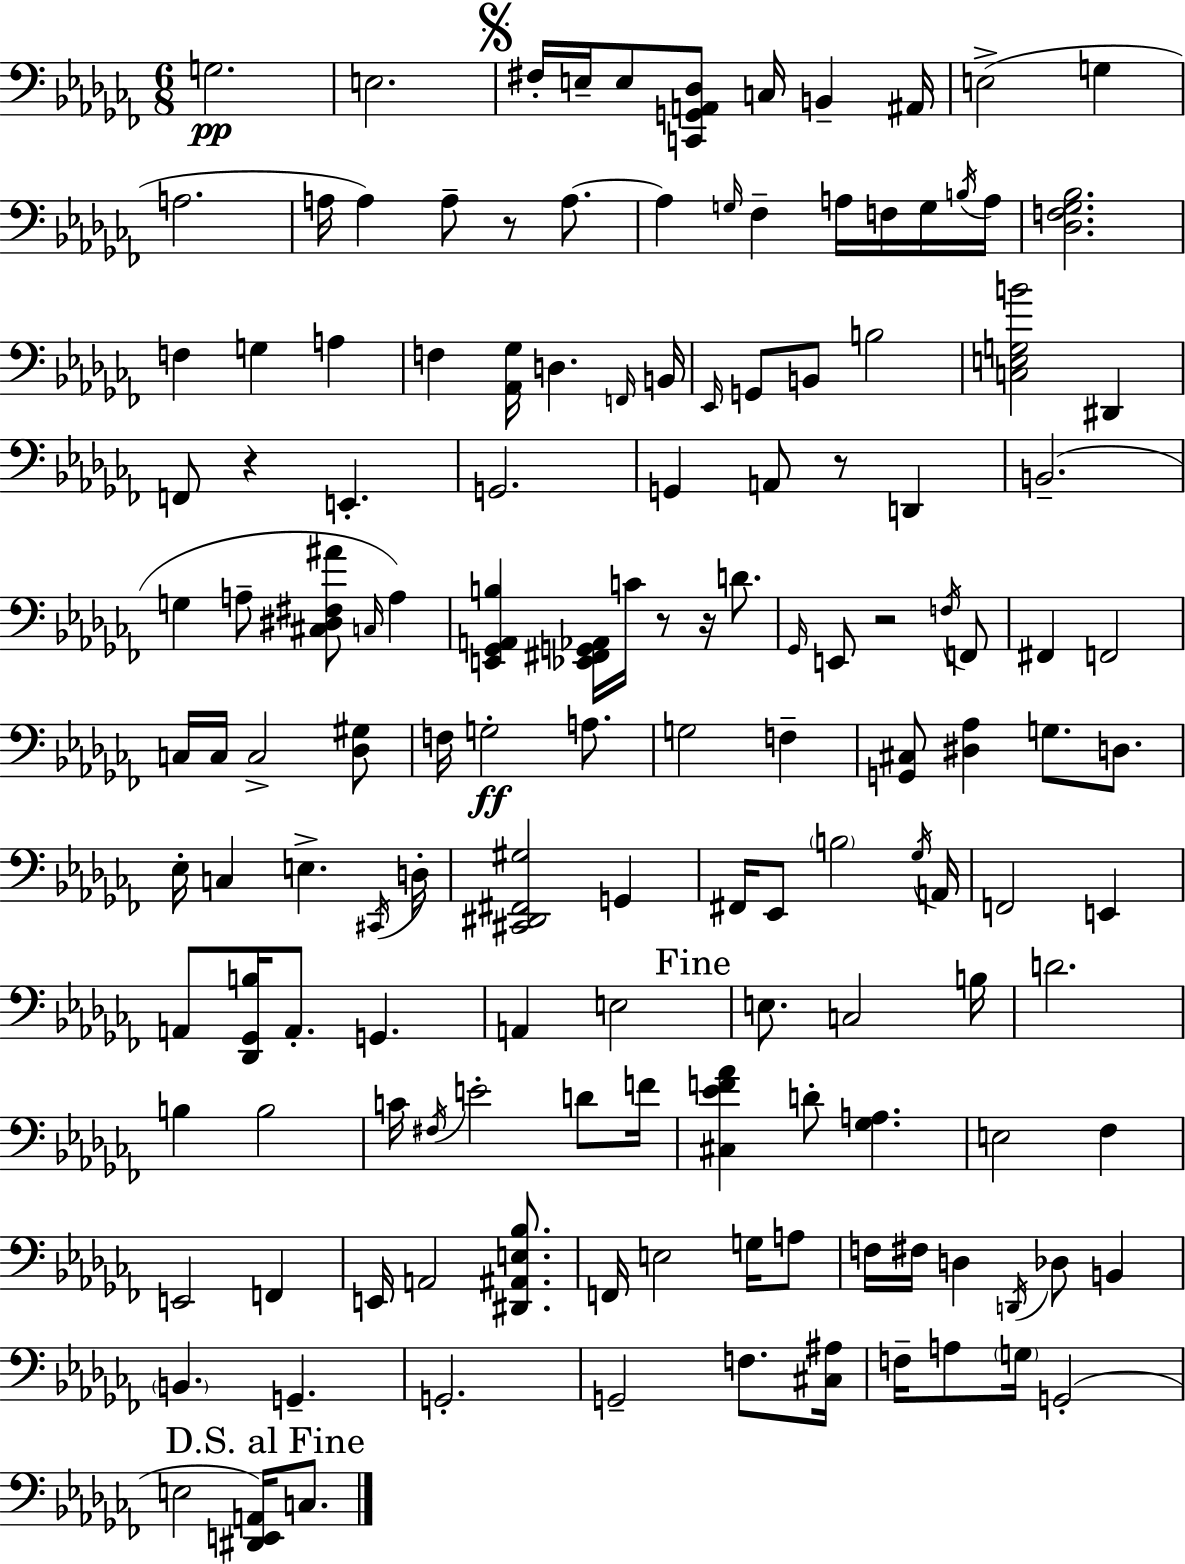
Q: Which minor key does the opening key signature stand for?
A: Ab minor